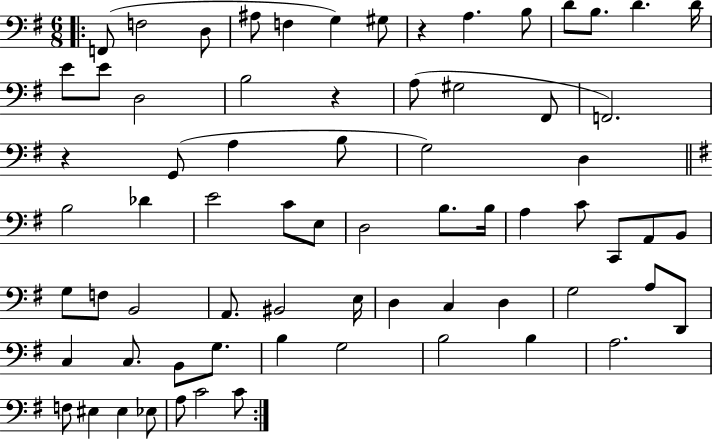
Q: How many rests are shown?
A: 3